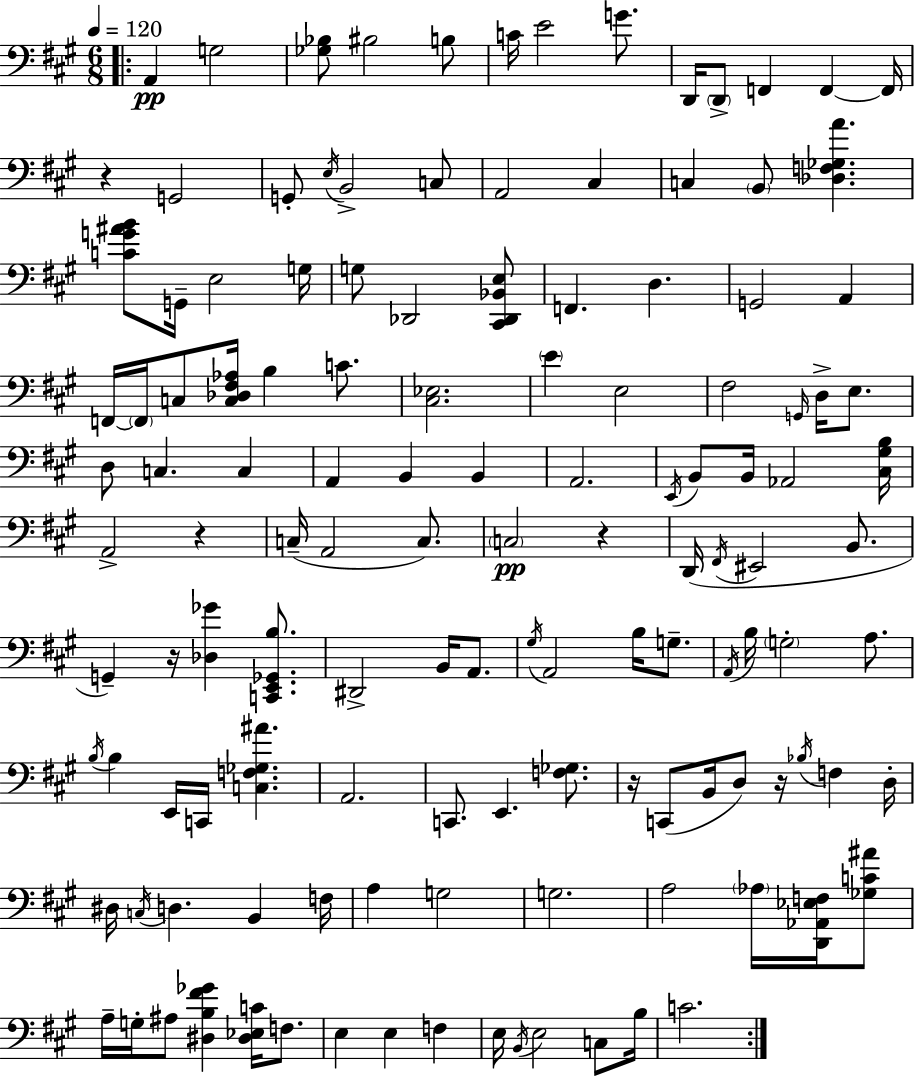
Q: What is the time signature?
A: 6/8